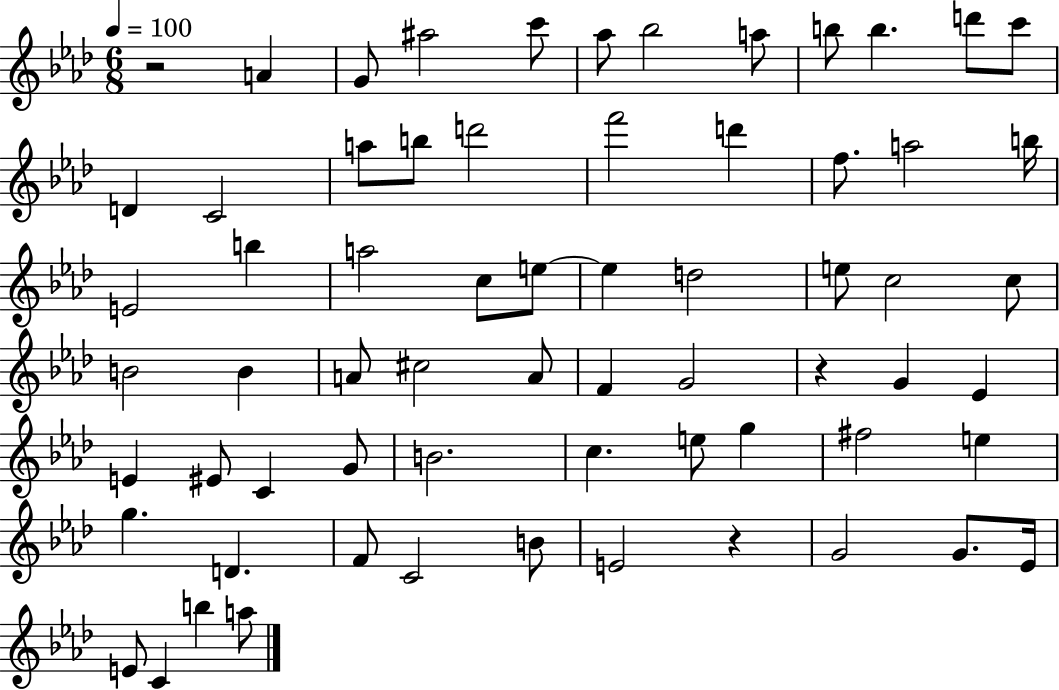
R/h A4/q G4/e A#5/h C6/e Ab5/e Bb5/h A5/e B5/e B5/q. D6/e C6/e D4/q C4/h A5/e B5/e D6/h F6/h D6/q F5/e. A5/h B5/s E4/h B5/q A5/h C5/e E5/e E5/q D5/h E5/e C5/h C5/e B4/h B4/q A4/e C#5/h A4/e F4/q G4/h R/q G4/q Eb4/q E4/q E#4/e C4/q G4/e B4/h. C5/q. E5/e G5/q F#5/h E5/q G5/q. D4/q. F4/e C4/h B4/e E4/h R/q G4/h G4/e. Eb4/s E4/e C4/q B5/q A5/e